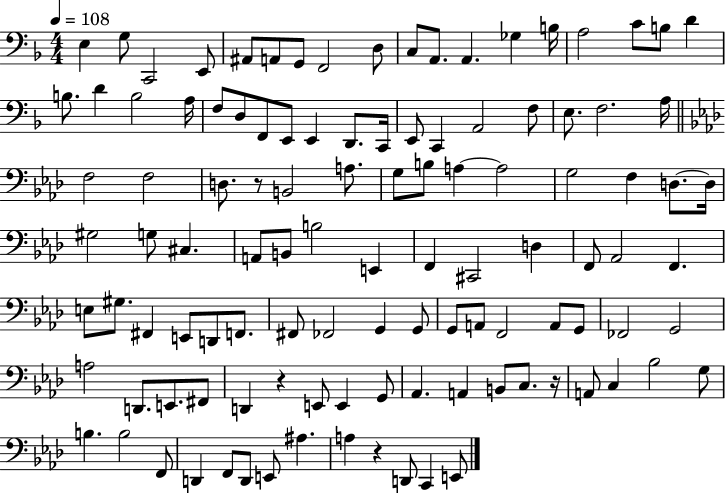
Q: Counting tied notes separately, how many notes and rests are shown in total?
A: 111